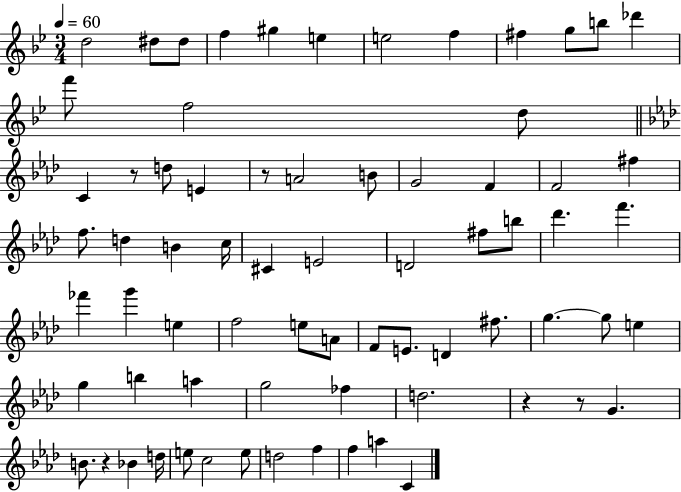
{
  \clef treble
  \numericTimeSignature
  \time 3/4
  \key bes \major
  \tempo 4 = 60
  d''2 dis''8 dis''8 | f''4 gis''4 e''4 | e''2 f''4 | fis''4 g''8 b''8 des'''4 | \break f'''8 f''2 d''8 | \bar "||" \break \key f \minor c'4 r8 d''8 e'4 | r8 a'2 b'8 | g'2 f'4 | f'2 fis''4 | \break f''8. d''4 b'4 c''16 | cis'4 e'2 | d'2 fis''8 b''8 | des'''4. f'''4. | \break fes'''4 g'''4 e''4 | f''2 e''8 a'8 | f'8 e'8. d'4 fis''8. | g''4.~ g''8 e''4 | \break g''4 b''4 a''4 | g''2 fes''4 | d''2. | r4 r8 g'4. | \break b'8. r4 bes'4 d''16 | e''8 c''2 e''8 | d''2 f''4 | f''4 a''4 c'4 | \break \bar "|."
}